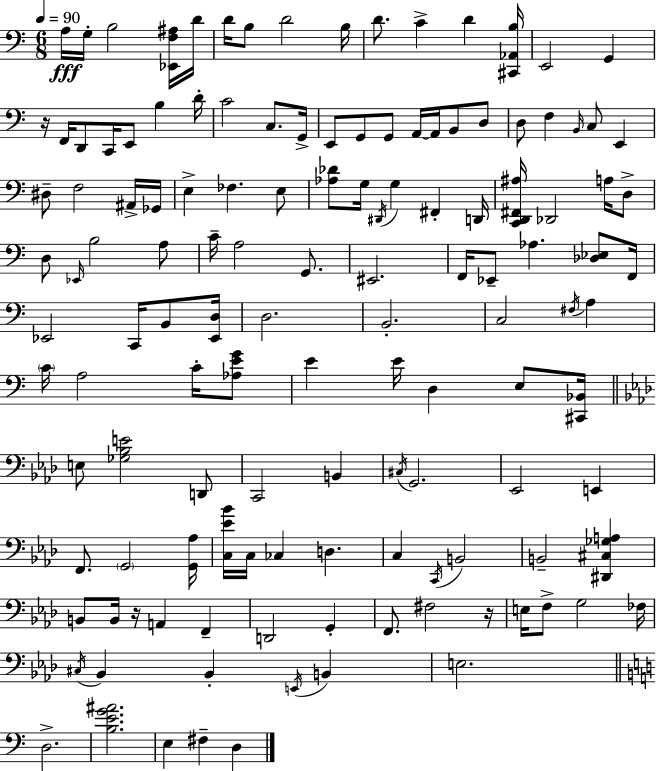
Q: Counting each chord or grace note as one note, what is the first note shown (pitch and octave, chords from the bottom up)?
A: A3